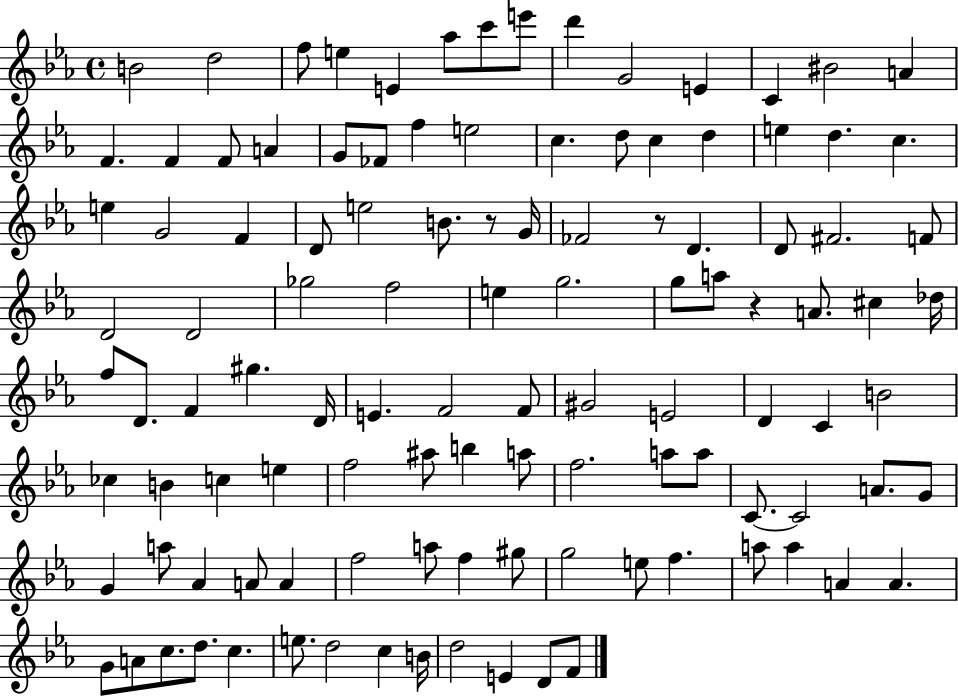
X:1
T:
M:C
L:1/8
K:Eb
=B4 d4 | f =e2 =E2 a c' =e' | d'2 G4 =E2 | C2 ^B4 =A2 |
F3 F2 F =A2 | G _F =f2 =e4 | c3 d c2 d2 | =e2 d3 c3 |
=e2 G4 F2 | D =e4 =B3/2 z G/2 | _F4 z D3 | D ^F6 =F |
D4 D4 | _g4 f4 | =e2 g6 | g =a z2 =A3/2 ^c2 _d/2 |
f D3/2 F2 ^g3 D/2 | =E3 F4 F | ^G4 =E4 | D2 C2 =B4 |
_c2 =B2 =c2 =e2 | f4 ^a =b2 =a | f6 =a =a | C3/2- C4 =A3/2 G |
G2 =a _A2 =A =A2 | f4 =a f2 ^g | g4 =e f3 | =a =a2 =A2 =A3 |
G =A c3/2 d3/2 c3 | =e3/2 d4 c2 =B/2 | d4 =E2 D F |]